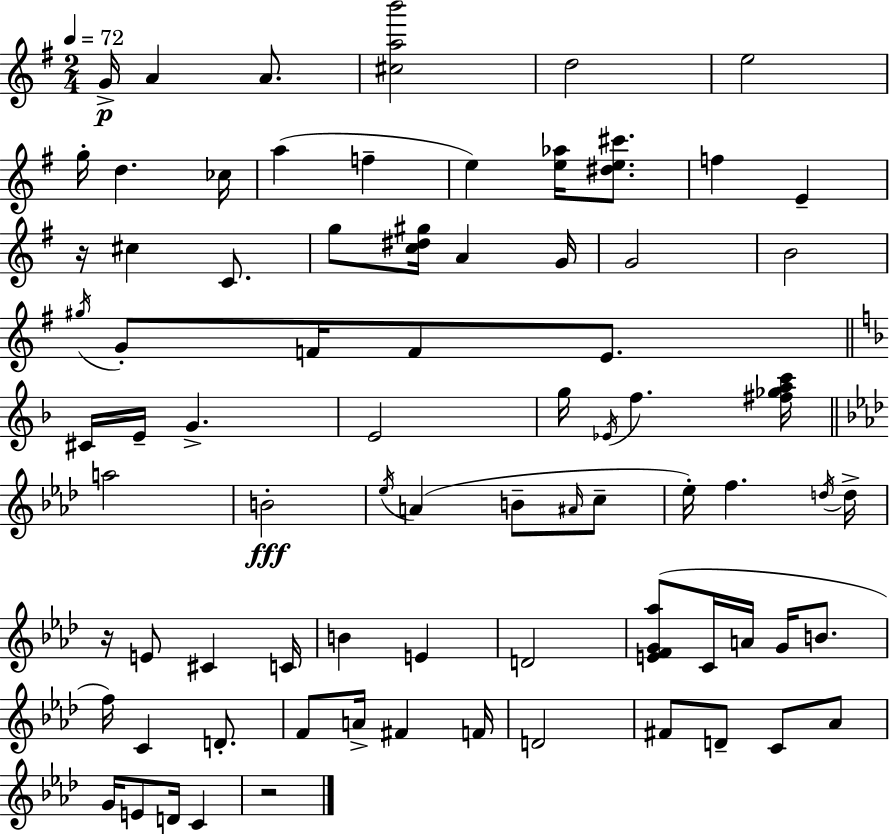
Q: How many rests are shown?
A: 3